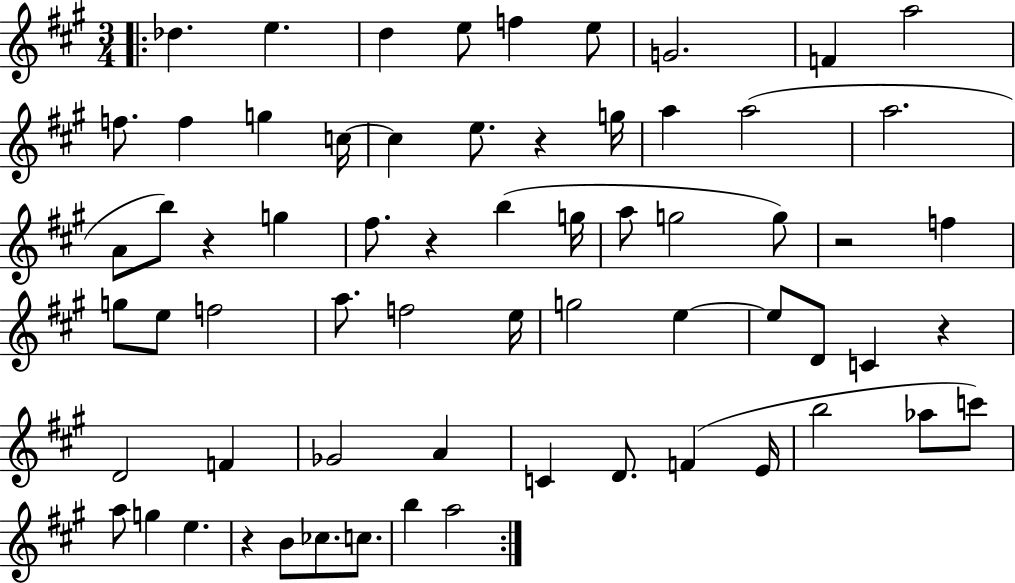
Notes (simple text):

Db5/q. E5/q. D5/q E5/e F5/q E5/e G4/h. F4/q A5/h F5/e. F5/q G5/q C5/s C5/q E5/e. R/q G5/s A5/q A5/h A5/h. A4/e B5/e R/q G5/q F#5/e. R/q B5/q G5/s A5/e G5/h G5/e R/h F5/q G5/e E5/e F5/h A5/e. F5/h E5/s G5/h E5/q E5/e D4/e C4/q R/q D4/h F4/q Gb4/h A4/q C4/q D4/e. F4/q E4/s B5/h Ab5/e C6/e A5/e G5/q E5/q. R/q B4/e Cb5/e. C5/e. B5/q A5/h